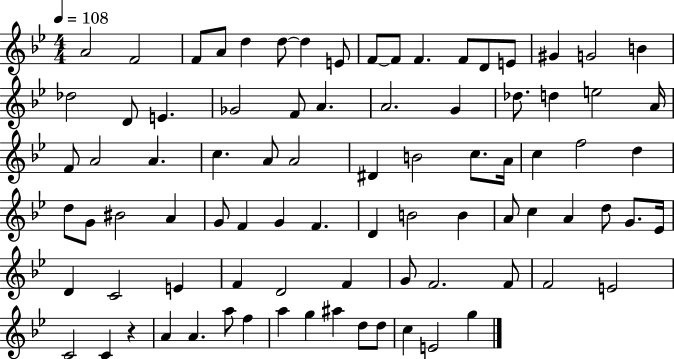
{
  \clef treble
  \numericTimeSignature
  \time 4/4
  \key bes \major
  \tempo 4 = 108
  a'2 f'2 | f'8 a'8 d''4 d''8~ d''4 e'8 | f'8~ f'8 f'4. f'8 d'8 e'8 | gis'4 g'2 b'4 | \break des''2 d'8 e'4. | ges'2 f'8 a'4. | a'2. g'4 | des''8. d''4 e''2 a'16 | \break f'8 a'2 a'4. | c''4. a'8 a'2 | dis'4 b'2 c''8. a'16 | c''4 f''2 d''4 | \break d''8 g'8 bis'2 a'4 | g'8 f'4 g'4 f'4. | d'4 b'2 b'4 | a'8 c''4 a'4 d''8 g'8. ees'16 | \break d'4 c'2 e'4 | f'4 d'2 f'4 | g'8 f'2. f'8 | f'2 e'2 | \break c'2 c'4 r4 | a'4 a'4. a''8 f''4 | a''4 g''4 ais''4 d''8 d''8 | c''4 e'2 g''4 | \break \bar "|."
}